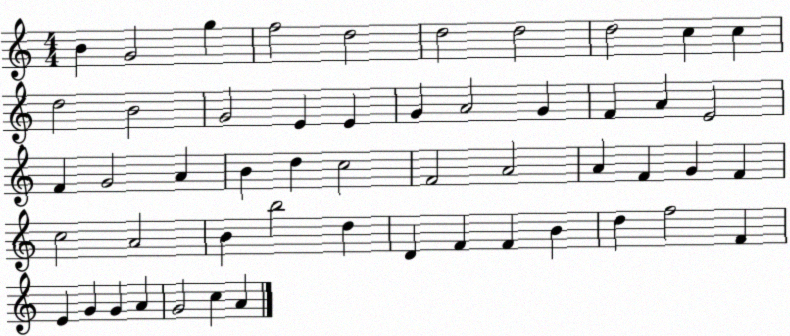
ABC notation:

X:1
T:
M:4/4
L:1/8
K:C
B2 G4 g2 | f4 d4 | d4 d4 | d4 c2 c2 |
d4 B4 | G4 E2 E2 | G2 A4 G2 | F2 A2 E4 |
F2 G4 A2 | B2 d2 c4 | F4 A4 | A2 F2 G2 F2 |
c4 A4 | B2 b4 d2 | D2 F2 F2 B2 | d2 f4 F2 |
E2 G2 G2 A2 | G4 c2 A2 |]